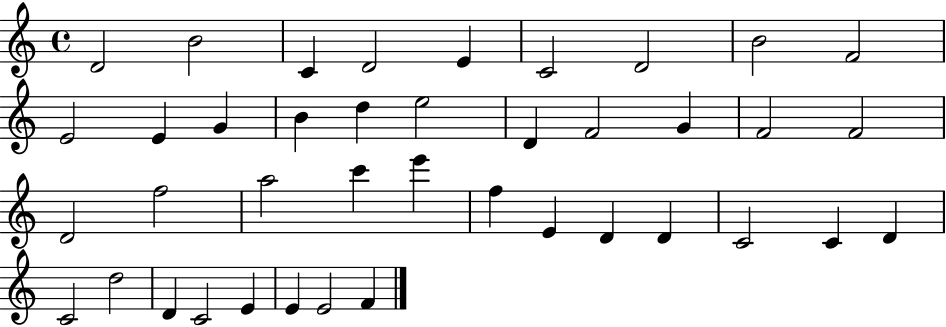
D4/h B4/h C4/q D4/h E4/q C4/h D4/h B4/h F4/h E4/h E4/q G4/q B4/q D5/q E5/h D4/q F4/h G4/q F4/h F4/h D4/h F5/h A5/h C6/q E6/q F5/q E4/q D4/q D4/q C4/h C4/q D4/q C4/h D5/h D4/q C4/h E4/q E4/q E4/h F4/q